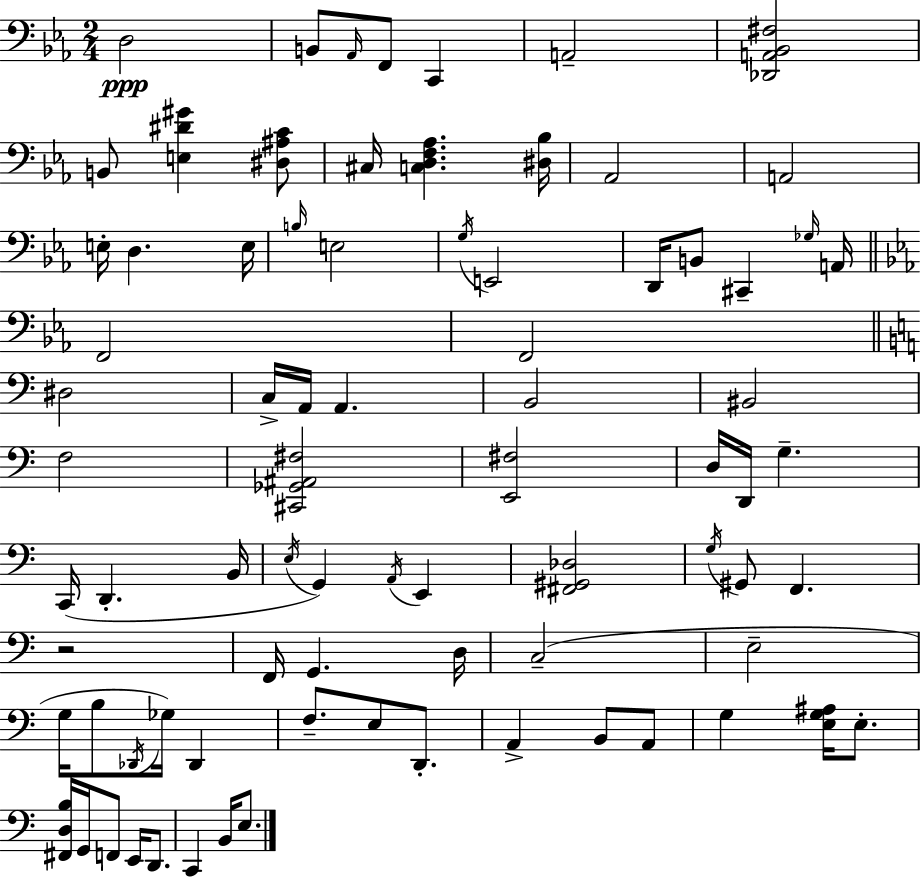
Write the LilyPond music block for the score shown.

{
  \clef bass
  \numericTimeSignature
  \time 2/4
  \key c \minor
  d2\ppp | b,8 \grace { aes,16 } f,8 c,4 | a,2-- | <des, a, bes, fis>2 | \break b,8 <e dis' gis'>4 <dis ais c'>8 | cis16 <c d f aes>4. <dis bes>16 | aes,2 | a,2 | \break e16-. d4. e16 | \grace { b16 } e2 | \acciaccatura { g16 } e,2 | d,16 b,8 cis,4-- \grace { ges16 } a,16 | \break \bar "||" \break \key c \minor f,2 | f,2 | \bar "||" \break \key a \minor dis2 | c16-> a,16 a,4. | b,2 | bis,2 | \break f2 | <cis, ges, ais, fis>2 | <e, fis>2 | d16 d,16 g4.-- | \break c,16( d,4.-. b,16 | \acciaccatura { e16 }) g,4 \acciaccatura { a,16 } e,4 | <fis, gis, des>2 | \acciaccatura { g16 } gis,8 f,4. | \break r2 | f,16 g,4. d16 | c2--( | e2-- | \break g16 b8 \acciaccatura { des,16 } ges16) des,4 | f8.-- e8 d,8.-. | a,4-> b,8 a,8 | g4 <e g ais>16 e8.-. | \break <fis, d b>16 g,16 f,8 e,16 d,8. | c,4 b,16 e8. | \bar "|."
}